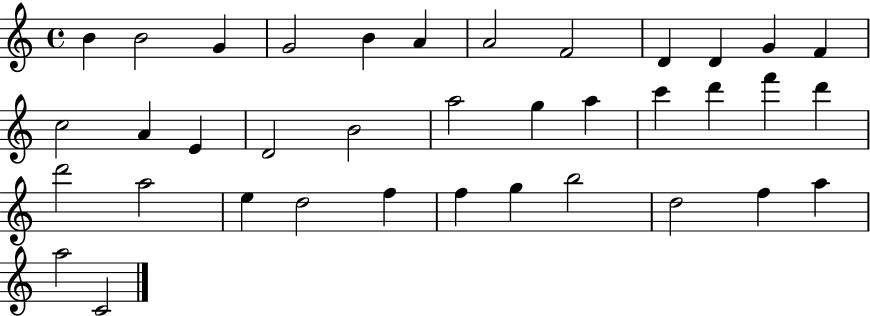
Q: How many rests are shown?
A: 0